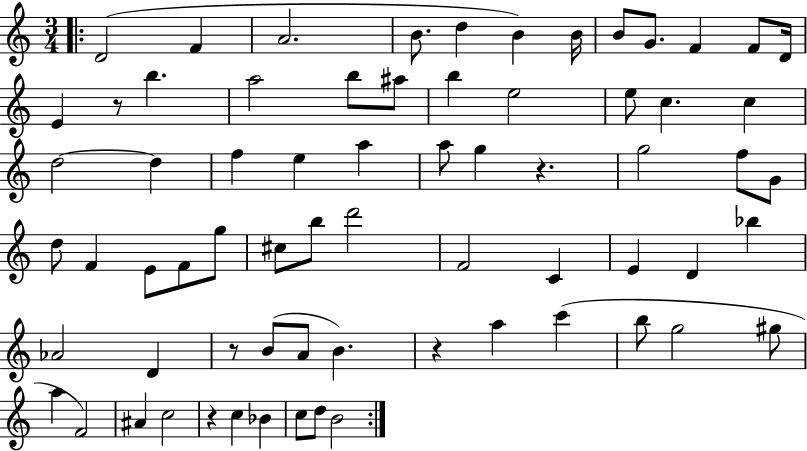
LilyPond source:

{
  \clef treble
  \numericTimeSignature
  \time 3/4
  \key c \major
  \repeat volta 2 { \bar ".|:" d'2( f'4 | a'2. | b'8. d''4 b'4) b'16 | b'8 g'8. f'4 f'8 d'16 | \break e'4 r8 b''4. | a''2 b''8 ais''8 | b''4 e''2 | e''8 c''4. c''4 | \break d''2~ d''4 | f''4 e''4 a''4 | a''8 g''4 r4. | g''2 f''8 g'8 | \break d''8 f'4 e'8 f'8 g''8 | cis''8 b''8 d'''2 | f'2 c'4 | e'4 d'4 bes''4 | \break aes'2 d'4 | r8 b'8( a'8 b'4.) | r4 a''4 c'''4( | b''8 g''2 gis''8 | \break a''4 f'2) | ais'4 c''2 | r4 c''4 bes'4 | c''8 d''8 b'2 | \break }
}